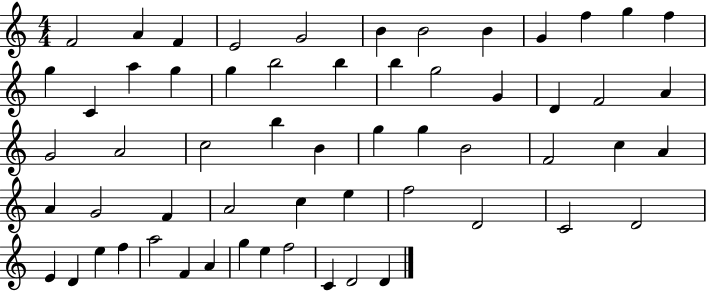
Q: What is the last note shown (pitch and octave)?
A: D4